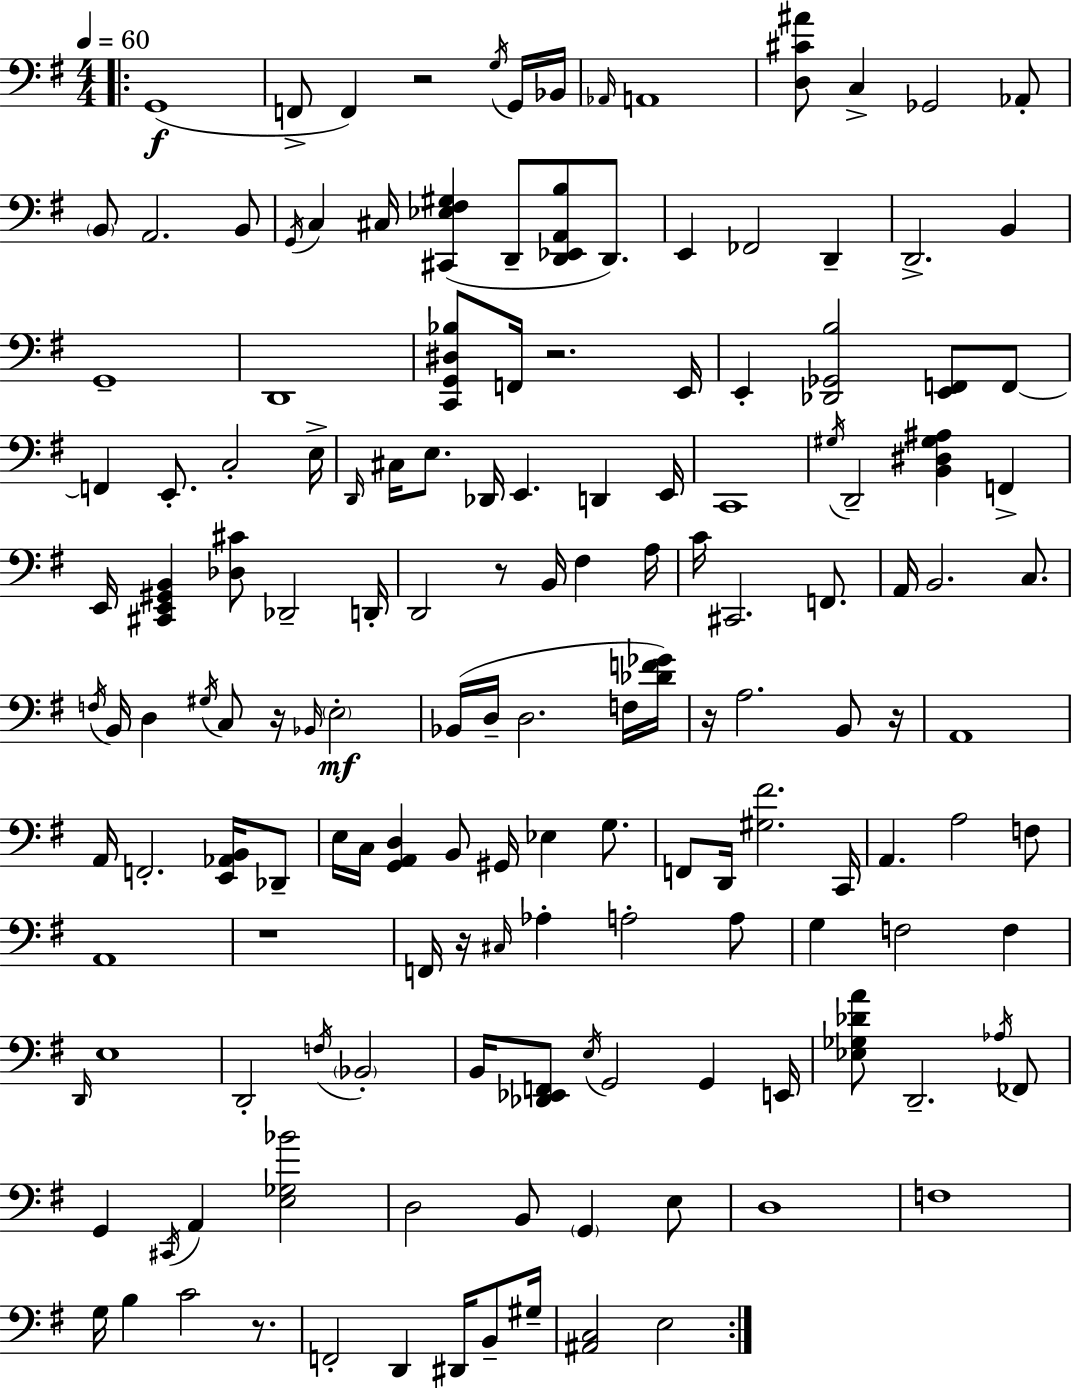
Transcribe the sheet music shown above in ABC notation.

X:1
T:
M:4/4
L:1/8
Q:1/4=60
K:Em clef=bass
|: (!f!G,,8 | !accent!=F,, =F,,2) z4 {/G,/2} G,,/2 _B,,/2 | {_A,,/2} =A,,8 | [D,^C^A] !accent!=C,2 _G,,4 ._A,, |
B,, A,,6 B,, | {/G,,/2} C,2 ^C,/2 ([^C,,_E,F,^G,]2 !tenuto!D,, [D,,_E,,A,,B,] D,,3/2) | E,,2 _F,,4 !tenuto!D,,2 | !accent!D,,6 B,,2 |
!tenuto!G,,8 | D,,8 | [C,,G,,^D,_B,] =F,,/2 z6 E,,/2 | .E,,2 [_D,,_G,,B,]4 [E,,=F,,] =F,,- |
=F,,2 .E,,3/2 .C,4 !accent!E,/2 | {D,,/2} ^C,/2 E,3/2 _D,,/2 E,,3 =D,,2 E,,/2 | C,,8 | {/^G,/2} !tenuto!D,,4 [B,,^D,^G,^A,]2 !accent!=F,,2 |
E,,/2 [^C,,E,,^G,,B,,]2 [_D,^C] !tenuto!_D,,4 .=D,,/2 | D,,4 z B,,/2 F,2 A,/2 | C/2 ^C,,6 =F,,3/2 | A,,/2 B,,6 C,3/2 |
{/=F,/2} B,,/2 D,2 {/^G,/2} C, z/2 {_B,,/2} !mf!.E,4 | (_B,,/2 !tenuto!D,/2 D,6 =F,/2 [_D=F_G]/2) | z/2 A,6 B,, z/2 | A,,8 |
A,,/2 .=F,,6 [E,,_A,,B,,]/2 !tenuto!_D,, | E,/2 C,/2 [G,,A,,D,]2 B,, ^G,,/2 _E,2 =G,3/2 | =F,, D,,/2 [^G,^F]6 C,,/2 | A,,3 A,4 =F, |
A,,8 | z8 | =F,,/2 z/2 {^C,/2} ._A,2 .=A,4 =A, | G,2 =F,4 =F,2 |
{D,,/2} E,8 | .D,,4 {/=F,/2} ._B,,4 | B,,/2 [_D,,_E,,=F,,] {/=E,/2} G,,4 G,,2 =E,,/2 | [_E,_G,_DA] !tenuto!=D,,6 {/_A,/2} _F,, |
G,,2 {/^C,,/2} A,,2 [E,_G,_B]4 | D,4 B,, G,,2 E, | D,8 | =F,8 |
G,/2 B,2 C4 z3/2 | .=F,,4 D,,2 ^D,,/2 !tenuto!B,, !tenuto!^G,/2 | [^A,,C,]4 E,4 :|